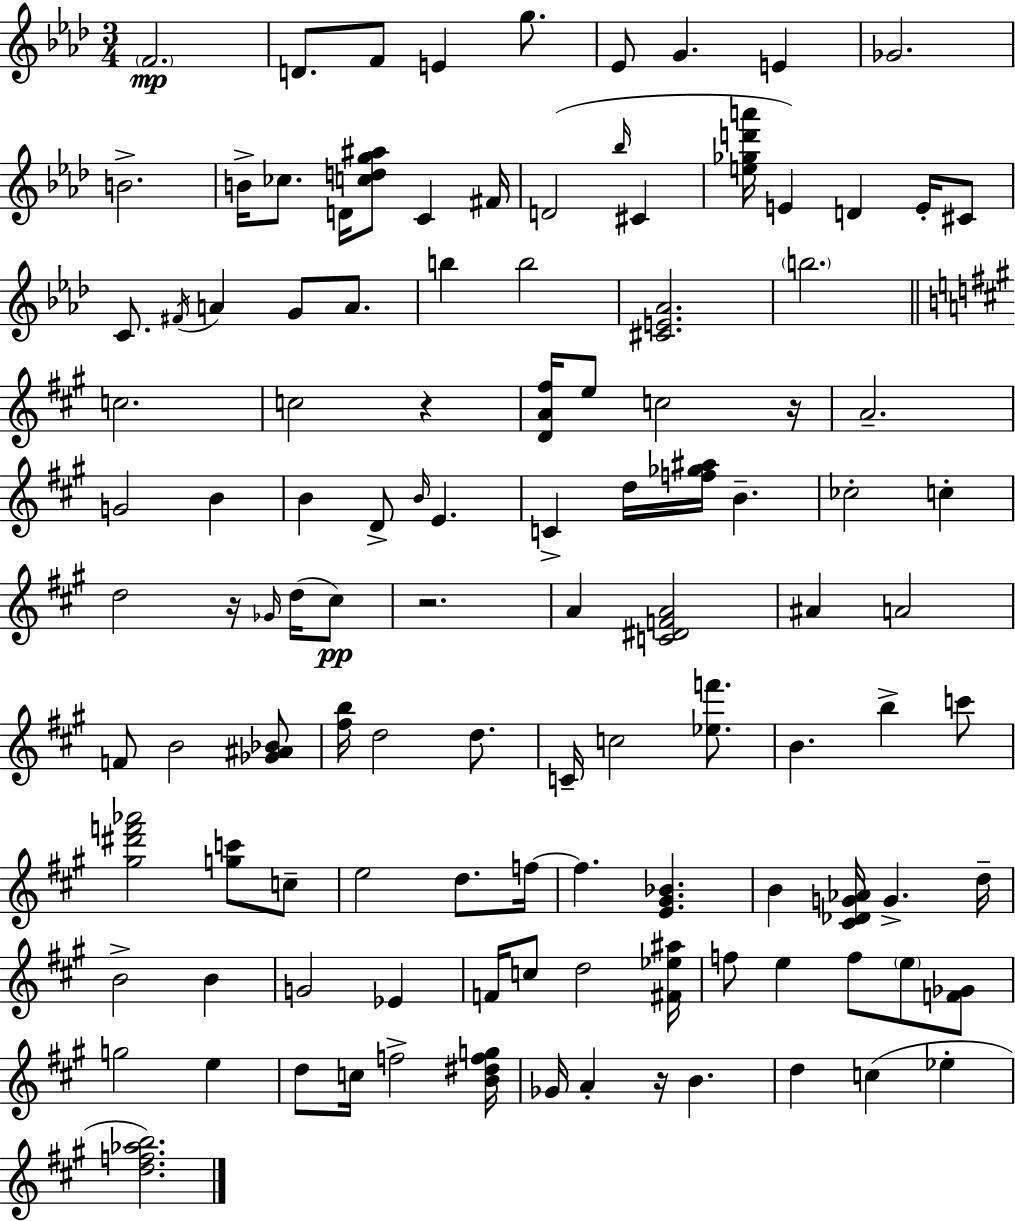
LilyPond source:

{
  \clef treble
  \numericTimeSignature
  \time 3/4
  \key f \minor
  \parenthesize f'2.\mp | d'8. f'8 e'4 g''8. | ees'8 g'4. e'4 | ges'2. | \break b'2.-> | b'16-> ces''8. d'16 <c'' d'' g'' ais''>8 c'4 fis'16 | d'2( \grace { bes''16 } cis'4 | <e'' ges'' d''' a'''>16 e'4) d'4 e'16-. cis'8 | \break c'8. \acciaccatura { fis'16 } a'4 g'8 a'8. | b''4 b''2 | <cis' e' aes'>2. | \parenthesize b''2. | \break \bar "||" \break \key a \major c''2. | c''2 r4 | <d' a' fis''>16 e''8 c''2 r16 | a'2.-- | \break g'2 b'4 | b'4 d'8-> \grace { b'16 } e'4. | c'4-> d''16 <f'' ges'' ais''>16 b'4.-- | ces''2-. c''4-. | \break d''2 r16 \grace { ges'16 }( d''16 cis''8\pp) | r2. | a'4 <c' dis' f' a'>2 | ais'4 a'2 | \break f'8 b'2 <ges' ais' bes'>8 | <fis'' b''>16 d''2 d''8. | c'16-- c''2 <ees'' f'''>8. | b'4. b''4-> c'''8 | \break <gis'' dis''' f''' aes'''>2 <g'' c'''>8 c''8-- | e''2 d''8. f''16~ | f''4. <e' gis' bes'>4. | b'4 <cis' des' g' aes'>16 g'4.-> d''16-- | \break b'2-> b'4 | g'2 ees'4 | f'16 c''8 d''2 <fis' ees'' ais''>16 | f''8 e''4 f''8 \parenthesize e''8 <f' ges'>8 | \break g''2 e''4 | d''8 c''16 f''2-> <b' dis'' f'' g''>16 | ges'16 a'4-. r16 b'4. | d''4 c''4( ees''4-. | \break <d'' f'' aes'' b''>2.) | \bar "|."
}